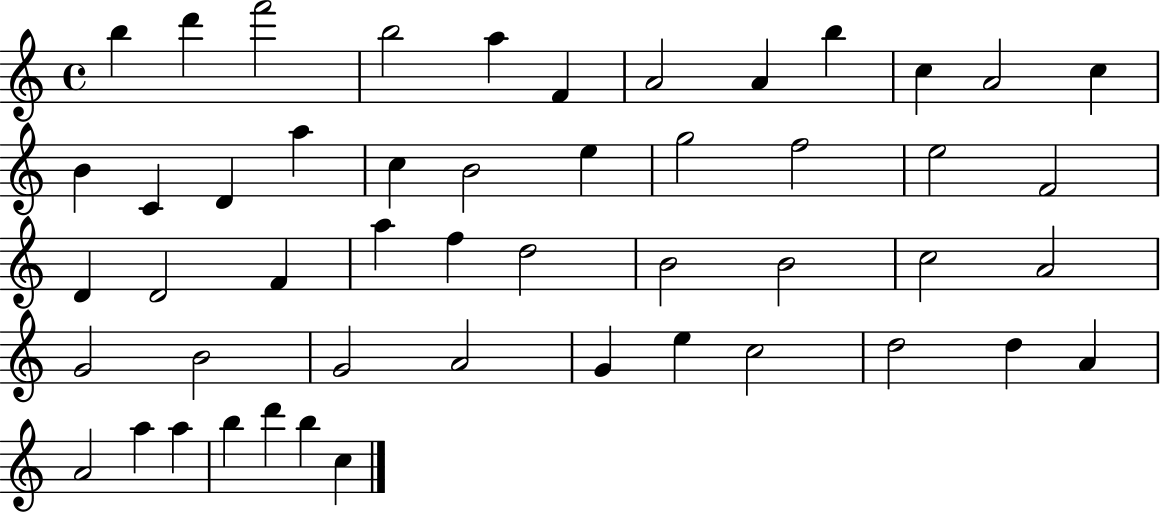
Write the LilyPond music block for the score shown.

{
  \clef treble
  \time 4/4
  \defaultTimeSignature
  \key c \major
  b''4 d'''4 f'''2 | b''2 a''4 f'4 | a'2 a'4 b''4 | c''4 a'2 c''4 | \break b'4 c'4 d'4 a''4 | c''4 b'2 e''4 | g''2 f''2 | e''2 f'2 | \break d'4 d'2 f'4 | a''4 f''4 d''2 | b'2 b'2 | c''2 a'2 | \break g'2 b'2 | g'2 a'2 | g'4 e''4 c''2 | d''2 d''4 a'4 | \break a'2 a''4 a''4 | b''4 d'''4 b''4 c''4 | \bar "|."
}